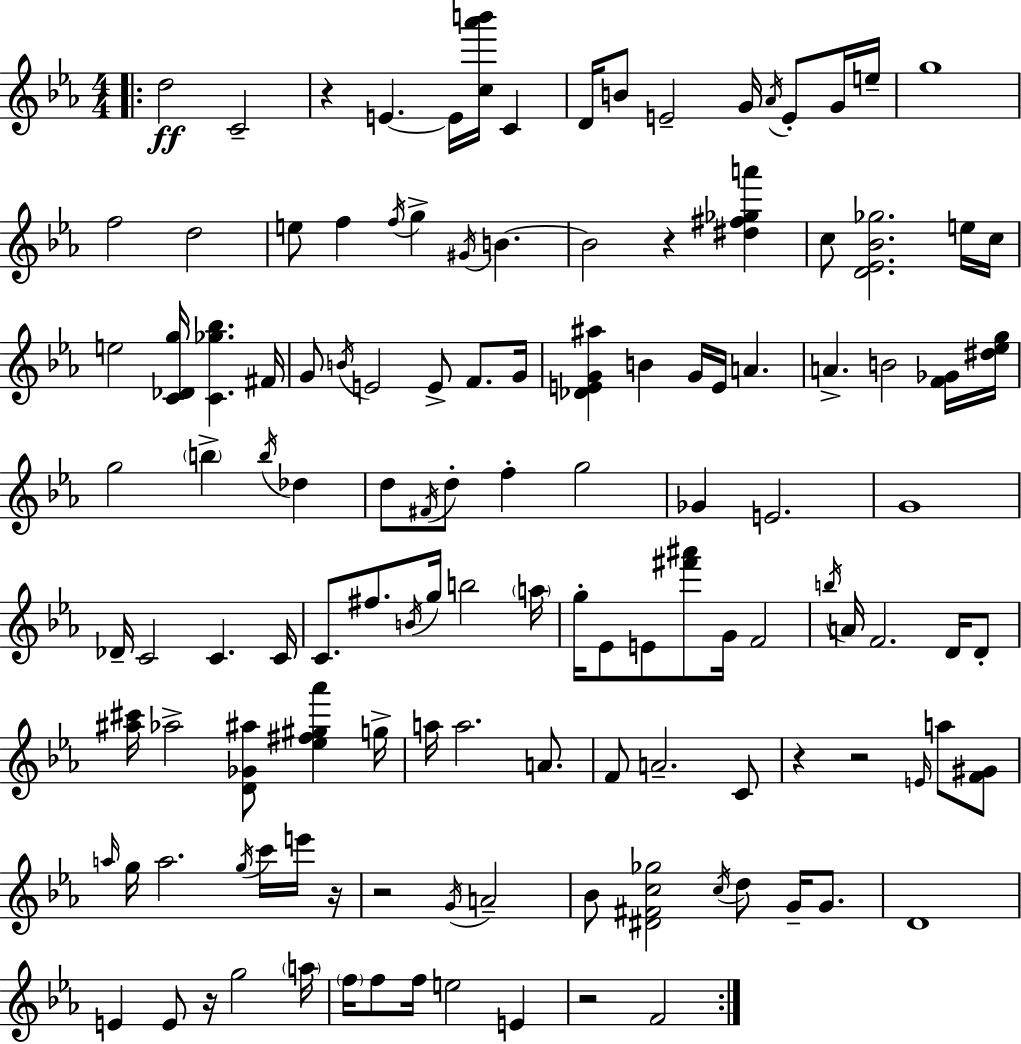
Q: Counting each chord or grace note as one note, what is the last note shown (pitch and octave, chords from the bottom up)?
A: F4